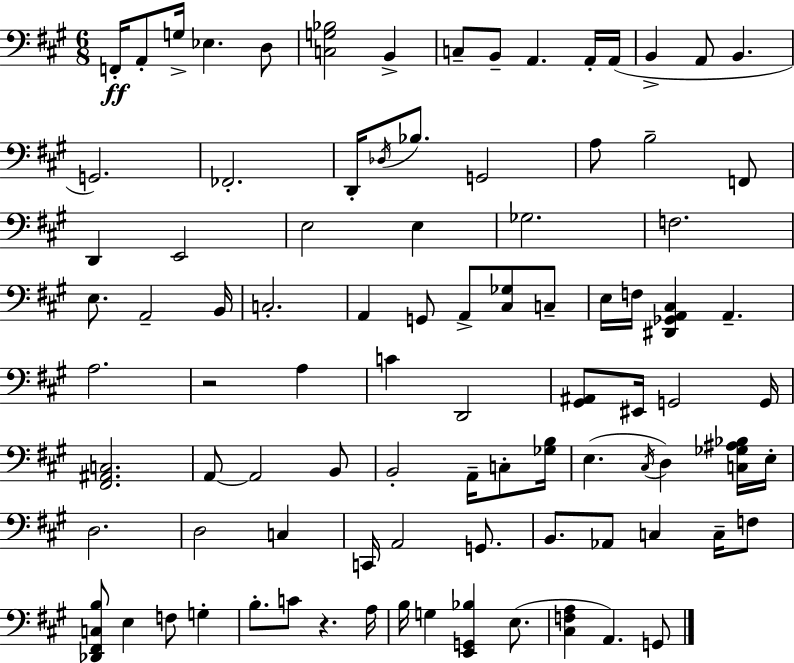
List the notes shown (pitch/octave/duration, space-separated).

F2/s A2/e G3/s Eb3/q. D3/e [C3,G3,Bb3]/h B2/q C3/e B2/e A2/q. A2/s A2/s B2/q A2/e B2/q. G2/h. Fb2/h. D2/s {Db3/s} Bb3/e. G2/h A3/e B3/h F2/e D2/q E2/h E3/h E3/q Gb3/h. F3/h. E3/e. A2/h B2/s C3/h. A2/q G2/e A2/e [C#3,Gb3]/e C3/e E3/s F3/s [D#2,Gb2,A2,C#3]/q A2/q. A3/h. R/h A3/q C4/q D2/h [G#2,A#2]/e E#2/s G2/h G2/s [F#2,A#2,C3]/h. A2/e A2/h B2/e B2/h A2/s C3/e [Gb3,B3]/s E3/q. {C#3/s} D3/q [C3,Gb3,A#3,Bb3]/s E3/s D3/h. D3/h C3/q C2/s A2/h G2/e. B2/e. Ab2/e C3/q C3/s F3/e [Db2,F#2,C3,B3]/e E3/q F3/e G3/q B3/e. C4/e R/q. A3/s B3/s G3/q [E2,G2,Bb3]/q E3/e. [C#3,F3,A3]/q A2/q. G2/e